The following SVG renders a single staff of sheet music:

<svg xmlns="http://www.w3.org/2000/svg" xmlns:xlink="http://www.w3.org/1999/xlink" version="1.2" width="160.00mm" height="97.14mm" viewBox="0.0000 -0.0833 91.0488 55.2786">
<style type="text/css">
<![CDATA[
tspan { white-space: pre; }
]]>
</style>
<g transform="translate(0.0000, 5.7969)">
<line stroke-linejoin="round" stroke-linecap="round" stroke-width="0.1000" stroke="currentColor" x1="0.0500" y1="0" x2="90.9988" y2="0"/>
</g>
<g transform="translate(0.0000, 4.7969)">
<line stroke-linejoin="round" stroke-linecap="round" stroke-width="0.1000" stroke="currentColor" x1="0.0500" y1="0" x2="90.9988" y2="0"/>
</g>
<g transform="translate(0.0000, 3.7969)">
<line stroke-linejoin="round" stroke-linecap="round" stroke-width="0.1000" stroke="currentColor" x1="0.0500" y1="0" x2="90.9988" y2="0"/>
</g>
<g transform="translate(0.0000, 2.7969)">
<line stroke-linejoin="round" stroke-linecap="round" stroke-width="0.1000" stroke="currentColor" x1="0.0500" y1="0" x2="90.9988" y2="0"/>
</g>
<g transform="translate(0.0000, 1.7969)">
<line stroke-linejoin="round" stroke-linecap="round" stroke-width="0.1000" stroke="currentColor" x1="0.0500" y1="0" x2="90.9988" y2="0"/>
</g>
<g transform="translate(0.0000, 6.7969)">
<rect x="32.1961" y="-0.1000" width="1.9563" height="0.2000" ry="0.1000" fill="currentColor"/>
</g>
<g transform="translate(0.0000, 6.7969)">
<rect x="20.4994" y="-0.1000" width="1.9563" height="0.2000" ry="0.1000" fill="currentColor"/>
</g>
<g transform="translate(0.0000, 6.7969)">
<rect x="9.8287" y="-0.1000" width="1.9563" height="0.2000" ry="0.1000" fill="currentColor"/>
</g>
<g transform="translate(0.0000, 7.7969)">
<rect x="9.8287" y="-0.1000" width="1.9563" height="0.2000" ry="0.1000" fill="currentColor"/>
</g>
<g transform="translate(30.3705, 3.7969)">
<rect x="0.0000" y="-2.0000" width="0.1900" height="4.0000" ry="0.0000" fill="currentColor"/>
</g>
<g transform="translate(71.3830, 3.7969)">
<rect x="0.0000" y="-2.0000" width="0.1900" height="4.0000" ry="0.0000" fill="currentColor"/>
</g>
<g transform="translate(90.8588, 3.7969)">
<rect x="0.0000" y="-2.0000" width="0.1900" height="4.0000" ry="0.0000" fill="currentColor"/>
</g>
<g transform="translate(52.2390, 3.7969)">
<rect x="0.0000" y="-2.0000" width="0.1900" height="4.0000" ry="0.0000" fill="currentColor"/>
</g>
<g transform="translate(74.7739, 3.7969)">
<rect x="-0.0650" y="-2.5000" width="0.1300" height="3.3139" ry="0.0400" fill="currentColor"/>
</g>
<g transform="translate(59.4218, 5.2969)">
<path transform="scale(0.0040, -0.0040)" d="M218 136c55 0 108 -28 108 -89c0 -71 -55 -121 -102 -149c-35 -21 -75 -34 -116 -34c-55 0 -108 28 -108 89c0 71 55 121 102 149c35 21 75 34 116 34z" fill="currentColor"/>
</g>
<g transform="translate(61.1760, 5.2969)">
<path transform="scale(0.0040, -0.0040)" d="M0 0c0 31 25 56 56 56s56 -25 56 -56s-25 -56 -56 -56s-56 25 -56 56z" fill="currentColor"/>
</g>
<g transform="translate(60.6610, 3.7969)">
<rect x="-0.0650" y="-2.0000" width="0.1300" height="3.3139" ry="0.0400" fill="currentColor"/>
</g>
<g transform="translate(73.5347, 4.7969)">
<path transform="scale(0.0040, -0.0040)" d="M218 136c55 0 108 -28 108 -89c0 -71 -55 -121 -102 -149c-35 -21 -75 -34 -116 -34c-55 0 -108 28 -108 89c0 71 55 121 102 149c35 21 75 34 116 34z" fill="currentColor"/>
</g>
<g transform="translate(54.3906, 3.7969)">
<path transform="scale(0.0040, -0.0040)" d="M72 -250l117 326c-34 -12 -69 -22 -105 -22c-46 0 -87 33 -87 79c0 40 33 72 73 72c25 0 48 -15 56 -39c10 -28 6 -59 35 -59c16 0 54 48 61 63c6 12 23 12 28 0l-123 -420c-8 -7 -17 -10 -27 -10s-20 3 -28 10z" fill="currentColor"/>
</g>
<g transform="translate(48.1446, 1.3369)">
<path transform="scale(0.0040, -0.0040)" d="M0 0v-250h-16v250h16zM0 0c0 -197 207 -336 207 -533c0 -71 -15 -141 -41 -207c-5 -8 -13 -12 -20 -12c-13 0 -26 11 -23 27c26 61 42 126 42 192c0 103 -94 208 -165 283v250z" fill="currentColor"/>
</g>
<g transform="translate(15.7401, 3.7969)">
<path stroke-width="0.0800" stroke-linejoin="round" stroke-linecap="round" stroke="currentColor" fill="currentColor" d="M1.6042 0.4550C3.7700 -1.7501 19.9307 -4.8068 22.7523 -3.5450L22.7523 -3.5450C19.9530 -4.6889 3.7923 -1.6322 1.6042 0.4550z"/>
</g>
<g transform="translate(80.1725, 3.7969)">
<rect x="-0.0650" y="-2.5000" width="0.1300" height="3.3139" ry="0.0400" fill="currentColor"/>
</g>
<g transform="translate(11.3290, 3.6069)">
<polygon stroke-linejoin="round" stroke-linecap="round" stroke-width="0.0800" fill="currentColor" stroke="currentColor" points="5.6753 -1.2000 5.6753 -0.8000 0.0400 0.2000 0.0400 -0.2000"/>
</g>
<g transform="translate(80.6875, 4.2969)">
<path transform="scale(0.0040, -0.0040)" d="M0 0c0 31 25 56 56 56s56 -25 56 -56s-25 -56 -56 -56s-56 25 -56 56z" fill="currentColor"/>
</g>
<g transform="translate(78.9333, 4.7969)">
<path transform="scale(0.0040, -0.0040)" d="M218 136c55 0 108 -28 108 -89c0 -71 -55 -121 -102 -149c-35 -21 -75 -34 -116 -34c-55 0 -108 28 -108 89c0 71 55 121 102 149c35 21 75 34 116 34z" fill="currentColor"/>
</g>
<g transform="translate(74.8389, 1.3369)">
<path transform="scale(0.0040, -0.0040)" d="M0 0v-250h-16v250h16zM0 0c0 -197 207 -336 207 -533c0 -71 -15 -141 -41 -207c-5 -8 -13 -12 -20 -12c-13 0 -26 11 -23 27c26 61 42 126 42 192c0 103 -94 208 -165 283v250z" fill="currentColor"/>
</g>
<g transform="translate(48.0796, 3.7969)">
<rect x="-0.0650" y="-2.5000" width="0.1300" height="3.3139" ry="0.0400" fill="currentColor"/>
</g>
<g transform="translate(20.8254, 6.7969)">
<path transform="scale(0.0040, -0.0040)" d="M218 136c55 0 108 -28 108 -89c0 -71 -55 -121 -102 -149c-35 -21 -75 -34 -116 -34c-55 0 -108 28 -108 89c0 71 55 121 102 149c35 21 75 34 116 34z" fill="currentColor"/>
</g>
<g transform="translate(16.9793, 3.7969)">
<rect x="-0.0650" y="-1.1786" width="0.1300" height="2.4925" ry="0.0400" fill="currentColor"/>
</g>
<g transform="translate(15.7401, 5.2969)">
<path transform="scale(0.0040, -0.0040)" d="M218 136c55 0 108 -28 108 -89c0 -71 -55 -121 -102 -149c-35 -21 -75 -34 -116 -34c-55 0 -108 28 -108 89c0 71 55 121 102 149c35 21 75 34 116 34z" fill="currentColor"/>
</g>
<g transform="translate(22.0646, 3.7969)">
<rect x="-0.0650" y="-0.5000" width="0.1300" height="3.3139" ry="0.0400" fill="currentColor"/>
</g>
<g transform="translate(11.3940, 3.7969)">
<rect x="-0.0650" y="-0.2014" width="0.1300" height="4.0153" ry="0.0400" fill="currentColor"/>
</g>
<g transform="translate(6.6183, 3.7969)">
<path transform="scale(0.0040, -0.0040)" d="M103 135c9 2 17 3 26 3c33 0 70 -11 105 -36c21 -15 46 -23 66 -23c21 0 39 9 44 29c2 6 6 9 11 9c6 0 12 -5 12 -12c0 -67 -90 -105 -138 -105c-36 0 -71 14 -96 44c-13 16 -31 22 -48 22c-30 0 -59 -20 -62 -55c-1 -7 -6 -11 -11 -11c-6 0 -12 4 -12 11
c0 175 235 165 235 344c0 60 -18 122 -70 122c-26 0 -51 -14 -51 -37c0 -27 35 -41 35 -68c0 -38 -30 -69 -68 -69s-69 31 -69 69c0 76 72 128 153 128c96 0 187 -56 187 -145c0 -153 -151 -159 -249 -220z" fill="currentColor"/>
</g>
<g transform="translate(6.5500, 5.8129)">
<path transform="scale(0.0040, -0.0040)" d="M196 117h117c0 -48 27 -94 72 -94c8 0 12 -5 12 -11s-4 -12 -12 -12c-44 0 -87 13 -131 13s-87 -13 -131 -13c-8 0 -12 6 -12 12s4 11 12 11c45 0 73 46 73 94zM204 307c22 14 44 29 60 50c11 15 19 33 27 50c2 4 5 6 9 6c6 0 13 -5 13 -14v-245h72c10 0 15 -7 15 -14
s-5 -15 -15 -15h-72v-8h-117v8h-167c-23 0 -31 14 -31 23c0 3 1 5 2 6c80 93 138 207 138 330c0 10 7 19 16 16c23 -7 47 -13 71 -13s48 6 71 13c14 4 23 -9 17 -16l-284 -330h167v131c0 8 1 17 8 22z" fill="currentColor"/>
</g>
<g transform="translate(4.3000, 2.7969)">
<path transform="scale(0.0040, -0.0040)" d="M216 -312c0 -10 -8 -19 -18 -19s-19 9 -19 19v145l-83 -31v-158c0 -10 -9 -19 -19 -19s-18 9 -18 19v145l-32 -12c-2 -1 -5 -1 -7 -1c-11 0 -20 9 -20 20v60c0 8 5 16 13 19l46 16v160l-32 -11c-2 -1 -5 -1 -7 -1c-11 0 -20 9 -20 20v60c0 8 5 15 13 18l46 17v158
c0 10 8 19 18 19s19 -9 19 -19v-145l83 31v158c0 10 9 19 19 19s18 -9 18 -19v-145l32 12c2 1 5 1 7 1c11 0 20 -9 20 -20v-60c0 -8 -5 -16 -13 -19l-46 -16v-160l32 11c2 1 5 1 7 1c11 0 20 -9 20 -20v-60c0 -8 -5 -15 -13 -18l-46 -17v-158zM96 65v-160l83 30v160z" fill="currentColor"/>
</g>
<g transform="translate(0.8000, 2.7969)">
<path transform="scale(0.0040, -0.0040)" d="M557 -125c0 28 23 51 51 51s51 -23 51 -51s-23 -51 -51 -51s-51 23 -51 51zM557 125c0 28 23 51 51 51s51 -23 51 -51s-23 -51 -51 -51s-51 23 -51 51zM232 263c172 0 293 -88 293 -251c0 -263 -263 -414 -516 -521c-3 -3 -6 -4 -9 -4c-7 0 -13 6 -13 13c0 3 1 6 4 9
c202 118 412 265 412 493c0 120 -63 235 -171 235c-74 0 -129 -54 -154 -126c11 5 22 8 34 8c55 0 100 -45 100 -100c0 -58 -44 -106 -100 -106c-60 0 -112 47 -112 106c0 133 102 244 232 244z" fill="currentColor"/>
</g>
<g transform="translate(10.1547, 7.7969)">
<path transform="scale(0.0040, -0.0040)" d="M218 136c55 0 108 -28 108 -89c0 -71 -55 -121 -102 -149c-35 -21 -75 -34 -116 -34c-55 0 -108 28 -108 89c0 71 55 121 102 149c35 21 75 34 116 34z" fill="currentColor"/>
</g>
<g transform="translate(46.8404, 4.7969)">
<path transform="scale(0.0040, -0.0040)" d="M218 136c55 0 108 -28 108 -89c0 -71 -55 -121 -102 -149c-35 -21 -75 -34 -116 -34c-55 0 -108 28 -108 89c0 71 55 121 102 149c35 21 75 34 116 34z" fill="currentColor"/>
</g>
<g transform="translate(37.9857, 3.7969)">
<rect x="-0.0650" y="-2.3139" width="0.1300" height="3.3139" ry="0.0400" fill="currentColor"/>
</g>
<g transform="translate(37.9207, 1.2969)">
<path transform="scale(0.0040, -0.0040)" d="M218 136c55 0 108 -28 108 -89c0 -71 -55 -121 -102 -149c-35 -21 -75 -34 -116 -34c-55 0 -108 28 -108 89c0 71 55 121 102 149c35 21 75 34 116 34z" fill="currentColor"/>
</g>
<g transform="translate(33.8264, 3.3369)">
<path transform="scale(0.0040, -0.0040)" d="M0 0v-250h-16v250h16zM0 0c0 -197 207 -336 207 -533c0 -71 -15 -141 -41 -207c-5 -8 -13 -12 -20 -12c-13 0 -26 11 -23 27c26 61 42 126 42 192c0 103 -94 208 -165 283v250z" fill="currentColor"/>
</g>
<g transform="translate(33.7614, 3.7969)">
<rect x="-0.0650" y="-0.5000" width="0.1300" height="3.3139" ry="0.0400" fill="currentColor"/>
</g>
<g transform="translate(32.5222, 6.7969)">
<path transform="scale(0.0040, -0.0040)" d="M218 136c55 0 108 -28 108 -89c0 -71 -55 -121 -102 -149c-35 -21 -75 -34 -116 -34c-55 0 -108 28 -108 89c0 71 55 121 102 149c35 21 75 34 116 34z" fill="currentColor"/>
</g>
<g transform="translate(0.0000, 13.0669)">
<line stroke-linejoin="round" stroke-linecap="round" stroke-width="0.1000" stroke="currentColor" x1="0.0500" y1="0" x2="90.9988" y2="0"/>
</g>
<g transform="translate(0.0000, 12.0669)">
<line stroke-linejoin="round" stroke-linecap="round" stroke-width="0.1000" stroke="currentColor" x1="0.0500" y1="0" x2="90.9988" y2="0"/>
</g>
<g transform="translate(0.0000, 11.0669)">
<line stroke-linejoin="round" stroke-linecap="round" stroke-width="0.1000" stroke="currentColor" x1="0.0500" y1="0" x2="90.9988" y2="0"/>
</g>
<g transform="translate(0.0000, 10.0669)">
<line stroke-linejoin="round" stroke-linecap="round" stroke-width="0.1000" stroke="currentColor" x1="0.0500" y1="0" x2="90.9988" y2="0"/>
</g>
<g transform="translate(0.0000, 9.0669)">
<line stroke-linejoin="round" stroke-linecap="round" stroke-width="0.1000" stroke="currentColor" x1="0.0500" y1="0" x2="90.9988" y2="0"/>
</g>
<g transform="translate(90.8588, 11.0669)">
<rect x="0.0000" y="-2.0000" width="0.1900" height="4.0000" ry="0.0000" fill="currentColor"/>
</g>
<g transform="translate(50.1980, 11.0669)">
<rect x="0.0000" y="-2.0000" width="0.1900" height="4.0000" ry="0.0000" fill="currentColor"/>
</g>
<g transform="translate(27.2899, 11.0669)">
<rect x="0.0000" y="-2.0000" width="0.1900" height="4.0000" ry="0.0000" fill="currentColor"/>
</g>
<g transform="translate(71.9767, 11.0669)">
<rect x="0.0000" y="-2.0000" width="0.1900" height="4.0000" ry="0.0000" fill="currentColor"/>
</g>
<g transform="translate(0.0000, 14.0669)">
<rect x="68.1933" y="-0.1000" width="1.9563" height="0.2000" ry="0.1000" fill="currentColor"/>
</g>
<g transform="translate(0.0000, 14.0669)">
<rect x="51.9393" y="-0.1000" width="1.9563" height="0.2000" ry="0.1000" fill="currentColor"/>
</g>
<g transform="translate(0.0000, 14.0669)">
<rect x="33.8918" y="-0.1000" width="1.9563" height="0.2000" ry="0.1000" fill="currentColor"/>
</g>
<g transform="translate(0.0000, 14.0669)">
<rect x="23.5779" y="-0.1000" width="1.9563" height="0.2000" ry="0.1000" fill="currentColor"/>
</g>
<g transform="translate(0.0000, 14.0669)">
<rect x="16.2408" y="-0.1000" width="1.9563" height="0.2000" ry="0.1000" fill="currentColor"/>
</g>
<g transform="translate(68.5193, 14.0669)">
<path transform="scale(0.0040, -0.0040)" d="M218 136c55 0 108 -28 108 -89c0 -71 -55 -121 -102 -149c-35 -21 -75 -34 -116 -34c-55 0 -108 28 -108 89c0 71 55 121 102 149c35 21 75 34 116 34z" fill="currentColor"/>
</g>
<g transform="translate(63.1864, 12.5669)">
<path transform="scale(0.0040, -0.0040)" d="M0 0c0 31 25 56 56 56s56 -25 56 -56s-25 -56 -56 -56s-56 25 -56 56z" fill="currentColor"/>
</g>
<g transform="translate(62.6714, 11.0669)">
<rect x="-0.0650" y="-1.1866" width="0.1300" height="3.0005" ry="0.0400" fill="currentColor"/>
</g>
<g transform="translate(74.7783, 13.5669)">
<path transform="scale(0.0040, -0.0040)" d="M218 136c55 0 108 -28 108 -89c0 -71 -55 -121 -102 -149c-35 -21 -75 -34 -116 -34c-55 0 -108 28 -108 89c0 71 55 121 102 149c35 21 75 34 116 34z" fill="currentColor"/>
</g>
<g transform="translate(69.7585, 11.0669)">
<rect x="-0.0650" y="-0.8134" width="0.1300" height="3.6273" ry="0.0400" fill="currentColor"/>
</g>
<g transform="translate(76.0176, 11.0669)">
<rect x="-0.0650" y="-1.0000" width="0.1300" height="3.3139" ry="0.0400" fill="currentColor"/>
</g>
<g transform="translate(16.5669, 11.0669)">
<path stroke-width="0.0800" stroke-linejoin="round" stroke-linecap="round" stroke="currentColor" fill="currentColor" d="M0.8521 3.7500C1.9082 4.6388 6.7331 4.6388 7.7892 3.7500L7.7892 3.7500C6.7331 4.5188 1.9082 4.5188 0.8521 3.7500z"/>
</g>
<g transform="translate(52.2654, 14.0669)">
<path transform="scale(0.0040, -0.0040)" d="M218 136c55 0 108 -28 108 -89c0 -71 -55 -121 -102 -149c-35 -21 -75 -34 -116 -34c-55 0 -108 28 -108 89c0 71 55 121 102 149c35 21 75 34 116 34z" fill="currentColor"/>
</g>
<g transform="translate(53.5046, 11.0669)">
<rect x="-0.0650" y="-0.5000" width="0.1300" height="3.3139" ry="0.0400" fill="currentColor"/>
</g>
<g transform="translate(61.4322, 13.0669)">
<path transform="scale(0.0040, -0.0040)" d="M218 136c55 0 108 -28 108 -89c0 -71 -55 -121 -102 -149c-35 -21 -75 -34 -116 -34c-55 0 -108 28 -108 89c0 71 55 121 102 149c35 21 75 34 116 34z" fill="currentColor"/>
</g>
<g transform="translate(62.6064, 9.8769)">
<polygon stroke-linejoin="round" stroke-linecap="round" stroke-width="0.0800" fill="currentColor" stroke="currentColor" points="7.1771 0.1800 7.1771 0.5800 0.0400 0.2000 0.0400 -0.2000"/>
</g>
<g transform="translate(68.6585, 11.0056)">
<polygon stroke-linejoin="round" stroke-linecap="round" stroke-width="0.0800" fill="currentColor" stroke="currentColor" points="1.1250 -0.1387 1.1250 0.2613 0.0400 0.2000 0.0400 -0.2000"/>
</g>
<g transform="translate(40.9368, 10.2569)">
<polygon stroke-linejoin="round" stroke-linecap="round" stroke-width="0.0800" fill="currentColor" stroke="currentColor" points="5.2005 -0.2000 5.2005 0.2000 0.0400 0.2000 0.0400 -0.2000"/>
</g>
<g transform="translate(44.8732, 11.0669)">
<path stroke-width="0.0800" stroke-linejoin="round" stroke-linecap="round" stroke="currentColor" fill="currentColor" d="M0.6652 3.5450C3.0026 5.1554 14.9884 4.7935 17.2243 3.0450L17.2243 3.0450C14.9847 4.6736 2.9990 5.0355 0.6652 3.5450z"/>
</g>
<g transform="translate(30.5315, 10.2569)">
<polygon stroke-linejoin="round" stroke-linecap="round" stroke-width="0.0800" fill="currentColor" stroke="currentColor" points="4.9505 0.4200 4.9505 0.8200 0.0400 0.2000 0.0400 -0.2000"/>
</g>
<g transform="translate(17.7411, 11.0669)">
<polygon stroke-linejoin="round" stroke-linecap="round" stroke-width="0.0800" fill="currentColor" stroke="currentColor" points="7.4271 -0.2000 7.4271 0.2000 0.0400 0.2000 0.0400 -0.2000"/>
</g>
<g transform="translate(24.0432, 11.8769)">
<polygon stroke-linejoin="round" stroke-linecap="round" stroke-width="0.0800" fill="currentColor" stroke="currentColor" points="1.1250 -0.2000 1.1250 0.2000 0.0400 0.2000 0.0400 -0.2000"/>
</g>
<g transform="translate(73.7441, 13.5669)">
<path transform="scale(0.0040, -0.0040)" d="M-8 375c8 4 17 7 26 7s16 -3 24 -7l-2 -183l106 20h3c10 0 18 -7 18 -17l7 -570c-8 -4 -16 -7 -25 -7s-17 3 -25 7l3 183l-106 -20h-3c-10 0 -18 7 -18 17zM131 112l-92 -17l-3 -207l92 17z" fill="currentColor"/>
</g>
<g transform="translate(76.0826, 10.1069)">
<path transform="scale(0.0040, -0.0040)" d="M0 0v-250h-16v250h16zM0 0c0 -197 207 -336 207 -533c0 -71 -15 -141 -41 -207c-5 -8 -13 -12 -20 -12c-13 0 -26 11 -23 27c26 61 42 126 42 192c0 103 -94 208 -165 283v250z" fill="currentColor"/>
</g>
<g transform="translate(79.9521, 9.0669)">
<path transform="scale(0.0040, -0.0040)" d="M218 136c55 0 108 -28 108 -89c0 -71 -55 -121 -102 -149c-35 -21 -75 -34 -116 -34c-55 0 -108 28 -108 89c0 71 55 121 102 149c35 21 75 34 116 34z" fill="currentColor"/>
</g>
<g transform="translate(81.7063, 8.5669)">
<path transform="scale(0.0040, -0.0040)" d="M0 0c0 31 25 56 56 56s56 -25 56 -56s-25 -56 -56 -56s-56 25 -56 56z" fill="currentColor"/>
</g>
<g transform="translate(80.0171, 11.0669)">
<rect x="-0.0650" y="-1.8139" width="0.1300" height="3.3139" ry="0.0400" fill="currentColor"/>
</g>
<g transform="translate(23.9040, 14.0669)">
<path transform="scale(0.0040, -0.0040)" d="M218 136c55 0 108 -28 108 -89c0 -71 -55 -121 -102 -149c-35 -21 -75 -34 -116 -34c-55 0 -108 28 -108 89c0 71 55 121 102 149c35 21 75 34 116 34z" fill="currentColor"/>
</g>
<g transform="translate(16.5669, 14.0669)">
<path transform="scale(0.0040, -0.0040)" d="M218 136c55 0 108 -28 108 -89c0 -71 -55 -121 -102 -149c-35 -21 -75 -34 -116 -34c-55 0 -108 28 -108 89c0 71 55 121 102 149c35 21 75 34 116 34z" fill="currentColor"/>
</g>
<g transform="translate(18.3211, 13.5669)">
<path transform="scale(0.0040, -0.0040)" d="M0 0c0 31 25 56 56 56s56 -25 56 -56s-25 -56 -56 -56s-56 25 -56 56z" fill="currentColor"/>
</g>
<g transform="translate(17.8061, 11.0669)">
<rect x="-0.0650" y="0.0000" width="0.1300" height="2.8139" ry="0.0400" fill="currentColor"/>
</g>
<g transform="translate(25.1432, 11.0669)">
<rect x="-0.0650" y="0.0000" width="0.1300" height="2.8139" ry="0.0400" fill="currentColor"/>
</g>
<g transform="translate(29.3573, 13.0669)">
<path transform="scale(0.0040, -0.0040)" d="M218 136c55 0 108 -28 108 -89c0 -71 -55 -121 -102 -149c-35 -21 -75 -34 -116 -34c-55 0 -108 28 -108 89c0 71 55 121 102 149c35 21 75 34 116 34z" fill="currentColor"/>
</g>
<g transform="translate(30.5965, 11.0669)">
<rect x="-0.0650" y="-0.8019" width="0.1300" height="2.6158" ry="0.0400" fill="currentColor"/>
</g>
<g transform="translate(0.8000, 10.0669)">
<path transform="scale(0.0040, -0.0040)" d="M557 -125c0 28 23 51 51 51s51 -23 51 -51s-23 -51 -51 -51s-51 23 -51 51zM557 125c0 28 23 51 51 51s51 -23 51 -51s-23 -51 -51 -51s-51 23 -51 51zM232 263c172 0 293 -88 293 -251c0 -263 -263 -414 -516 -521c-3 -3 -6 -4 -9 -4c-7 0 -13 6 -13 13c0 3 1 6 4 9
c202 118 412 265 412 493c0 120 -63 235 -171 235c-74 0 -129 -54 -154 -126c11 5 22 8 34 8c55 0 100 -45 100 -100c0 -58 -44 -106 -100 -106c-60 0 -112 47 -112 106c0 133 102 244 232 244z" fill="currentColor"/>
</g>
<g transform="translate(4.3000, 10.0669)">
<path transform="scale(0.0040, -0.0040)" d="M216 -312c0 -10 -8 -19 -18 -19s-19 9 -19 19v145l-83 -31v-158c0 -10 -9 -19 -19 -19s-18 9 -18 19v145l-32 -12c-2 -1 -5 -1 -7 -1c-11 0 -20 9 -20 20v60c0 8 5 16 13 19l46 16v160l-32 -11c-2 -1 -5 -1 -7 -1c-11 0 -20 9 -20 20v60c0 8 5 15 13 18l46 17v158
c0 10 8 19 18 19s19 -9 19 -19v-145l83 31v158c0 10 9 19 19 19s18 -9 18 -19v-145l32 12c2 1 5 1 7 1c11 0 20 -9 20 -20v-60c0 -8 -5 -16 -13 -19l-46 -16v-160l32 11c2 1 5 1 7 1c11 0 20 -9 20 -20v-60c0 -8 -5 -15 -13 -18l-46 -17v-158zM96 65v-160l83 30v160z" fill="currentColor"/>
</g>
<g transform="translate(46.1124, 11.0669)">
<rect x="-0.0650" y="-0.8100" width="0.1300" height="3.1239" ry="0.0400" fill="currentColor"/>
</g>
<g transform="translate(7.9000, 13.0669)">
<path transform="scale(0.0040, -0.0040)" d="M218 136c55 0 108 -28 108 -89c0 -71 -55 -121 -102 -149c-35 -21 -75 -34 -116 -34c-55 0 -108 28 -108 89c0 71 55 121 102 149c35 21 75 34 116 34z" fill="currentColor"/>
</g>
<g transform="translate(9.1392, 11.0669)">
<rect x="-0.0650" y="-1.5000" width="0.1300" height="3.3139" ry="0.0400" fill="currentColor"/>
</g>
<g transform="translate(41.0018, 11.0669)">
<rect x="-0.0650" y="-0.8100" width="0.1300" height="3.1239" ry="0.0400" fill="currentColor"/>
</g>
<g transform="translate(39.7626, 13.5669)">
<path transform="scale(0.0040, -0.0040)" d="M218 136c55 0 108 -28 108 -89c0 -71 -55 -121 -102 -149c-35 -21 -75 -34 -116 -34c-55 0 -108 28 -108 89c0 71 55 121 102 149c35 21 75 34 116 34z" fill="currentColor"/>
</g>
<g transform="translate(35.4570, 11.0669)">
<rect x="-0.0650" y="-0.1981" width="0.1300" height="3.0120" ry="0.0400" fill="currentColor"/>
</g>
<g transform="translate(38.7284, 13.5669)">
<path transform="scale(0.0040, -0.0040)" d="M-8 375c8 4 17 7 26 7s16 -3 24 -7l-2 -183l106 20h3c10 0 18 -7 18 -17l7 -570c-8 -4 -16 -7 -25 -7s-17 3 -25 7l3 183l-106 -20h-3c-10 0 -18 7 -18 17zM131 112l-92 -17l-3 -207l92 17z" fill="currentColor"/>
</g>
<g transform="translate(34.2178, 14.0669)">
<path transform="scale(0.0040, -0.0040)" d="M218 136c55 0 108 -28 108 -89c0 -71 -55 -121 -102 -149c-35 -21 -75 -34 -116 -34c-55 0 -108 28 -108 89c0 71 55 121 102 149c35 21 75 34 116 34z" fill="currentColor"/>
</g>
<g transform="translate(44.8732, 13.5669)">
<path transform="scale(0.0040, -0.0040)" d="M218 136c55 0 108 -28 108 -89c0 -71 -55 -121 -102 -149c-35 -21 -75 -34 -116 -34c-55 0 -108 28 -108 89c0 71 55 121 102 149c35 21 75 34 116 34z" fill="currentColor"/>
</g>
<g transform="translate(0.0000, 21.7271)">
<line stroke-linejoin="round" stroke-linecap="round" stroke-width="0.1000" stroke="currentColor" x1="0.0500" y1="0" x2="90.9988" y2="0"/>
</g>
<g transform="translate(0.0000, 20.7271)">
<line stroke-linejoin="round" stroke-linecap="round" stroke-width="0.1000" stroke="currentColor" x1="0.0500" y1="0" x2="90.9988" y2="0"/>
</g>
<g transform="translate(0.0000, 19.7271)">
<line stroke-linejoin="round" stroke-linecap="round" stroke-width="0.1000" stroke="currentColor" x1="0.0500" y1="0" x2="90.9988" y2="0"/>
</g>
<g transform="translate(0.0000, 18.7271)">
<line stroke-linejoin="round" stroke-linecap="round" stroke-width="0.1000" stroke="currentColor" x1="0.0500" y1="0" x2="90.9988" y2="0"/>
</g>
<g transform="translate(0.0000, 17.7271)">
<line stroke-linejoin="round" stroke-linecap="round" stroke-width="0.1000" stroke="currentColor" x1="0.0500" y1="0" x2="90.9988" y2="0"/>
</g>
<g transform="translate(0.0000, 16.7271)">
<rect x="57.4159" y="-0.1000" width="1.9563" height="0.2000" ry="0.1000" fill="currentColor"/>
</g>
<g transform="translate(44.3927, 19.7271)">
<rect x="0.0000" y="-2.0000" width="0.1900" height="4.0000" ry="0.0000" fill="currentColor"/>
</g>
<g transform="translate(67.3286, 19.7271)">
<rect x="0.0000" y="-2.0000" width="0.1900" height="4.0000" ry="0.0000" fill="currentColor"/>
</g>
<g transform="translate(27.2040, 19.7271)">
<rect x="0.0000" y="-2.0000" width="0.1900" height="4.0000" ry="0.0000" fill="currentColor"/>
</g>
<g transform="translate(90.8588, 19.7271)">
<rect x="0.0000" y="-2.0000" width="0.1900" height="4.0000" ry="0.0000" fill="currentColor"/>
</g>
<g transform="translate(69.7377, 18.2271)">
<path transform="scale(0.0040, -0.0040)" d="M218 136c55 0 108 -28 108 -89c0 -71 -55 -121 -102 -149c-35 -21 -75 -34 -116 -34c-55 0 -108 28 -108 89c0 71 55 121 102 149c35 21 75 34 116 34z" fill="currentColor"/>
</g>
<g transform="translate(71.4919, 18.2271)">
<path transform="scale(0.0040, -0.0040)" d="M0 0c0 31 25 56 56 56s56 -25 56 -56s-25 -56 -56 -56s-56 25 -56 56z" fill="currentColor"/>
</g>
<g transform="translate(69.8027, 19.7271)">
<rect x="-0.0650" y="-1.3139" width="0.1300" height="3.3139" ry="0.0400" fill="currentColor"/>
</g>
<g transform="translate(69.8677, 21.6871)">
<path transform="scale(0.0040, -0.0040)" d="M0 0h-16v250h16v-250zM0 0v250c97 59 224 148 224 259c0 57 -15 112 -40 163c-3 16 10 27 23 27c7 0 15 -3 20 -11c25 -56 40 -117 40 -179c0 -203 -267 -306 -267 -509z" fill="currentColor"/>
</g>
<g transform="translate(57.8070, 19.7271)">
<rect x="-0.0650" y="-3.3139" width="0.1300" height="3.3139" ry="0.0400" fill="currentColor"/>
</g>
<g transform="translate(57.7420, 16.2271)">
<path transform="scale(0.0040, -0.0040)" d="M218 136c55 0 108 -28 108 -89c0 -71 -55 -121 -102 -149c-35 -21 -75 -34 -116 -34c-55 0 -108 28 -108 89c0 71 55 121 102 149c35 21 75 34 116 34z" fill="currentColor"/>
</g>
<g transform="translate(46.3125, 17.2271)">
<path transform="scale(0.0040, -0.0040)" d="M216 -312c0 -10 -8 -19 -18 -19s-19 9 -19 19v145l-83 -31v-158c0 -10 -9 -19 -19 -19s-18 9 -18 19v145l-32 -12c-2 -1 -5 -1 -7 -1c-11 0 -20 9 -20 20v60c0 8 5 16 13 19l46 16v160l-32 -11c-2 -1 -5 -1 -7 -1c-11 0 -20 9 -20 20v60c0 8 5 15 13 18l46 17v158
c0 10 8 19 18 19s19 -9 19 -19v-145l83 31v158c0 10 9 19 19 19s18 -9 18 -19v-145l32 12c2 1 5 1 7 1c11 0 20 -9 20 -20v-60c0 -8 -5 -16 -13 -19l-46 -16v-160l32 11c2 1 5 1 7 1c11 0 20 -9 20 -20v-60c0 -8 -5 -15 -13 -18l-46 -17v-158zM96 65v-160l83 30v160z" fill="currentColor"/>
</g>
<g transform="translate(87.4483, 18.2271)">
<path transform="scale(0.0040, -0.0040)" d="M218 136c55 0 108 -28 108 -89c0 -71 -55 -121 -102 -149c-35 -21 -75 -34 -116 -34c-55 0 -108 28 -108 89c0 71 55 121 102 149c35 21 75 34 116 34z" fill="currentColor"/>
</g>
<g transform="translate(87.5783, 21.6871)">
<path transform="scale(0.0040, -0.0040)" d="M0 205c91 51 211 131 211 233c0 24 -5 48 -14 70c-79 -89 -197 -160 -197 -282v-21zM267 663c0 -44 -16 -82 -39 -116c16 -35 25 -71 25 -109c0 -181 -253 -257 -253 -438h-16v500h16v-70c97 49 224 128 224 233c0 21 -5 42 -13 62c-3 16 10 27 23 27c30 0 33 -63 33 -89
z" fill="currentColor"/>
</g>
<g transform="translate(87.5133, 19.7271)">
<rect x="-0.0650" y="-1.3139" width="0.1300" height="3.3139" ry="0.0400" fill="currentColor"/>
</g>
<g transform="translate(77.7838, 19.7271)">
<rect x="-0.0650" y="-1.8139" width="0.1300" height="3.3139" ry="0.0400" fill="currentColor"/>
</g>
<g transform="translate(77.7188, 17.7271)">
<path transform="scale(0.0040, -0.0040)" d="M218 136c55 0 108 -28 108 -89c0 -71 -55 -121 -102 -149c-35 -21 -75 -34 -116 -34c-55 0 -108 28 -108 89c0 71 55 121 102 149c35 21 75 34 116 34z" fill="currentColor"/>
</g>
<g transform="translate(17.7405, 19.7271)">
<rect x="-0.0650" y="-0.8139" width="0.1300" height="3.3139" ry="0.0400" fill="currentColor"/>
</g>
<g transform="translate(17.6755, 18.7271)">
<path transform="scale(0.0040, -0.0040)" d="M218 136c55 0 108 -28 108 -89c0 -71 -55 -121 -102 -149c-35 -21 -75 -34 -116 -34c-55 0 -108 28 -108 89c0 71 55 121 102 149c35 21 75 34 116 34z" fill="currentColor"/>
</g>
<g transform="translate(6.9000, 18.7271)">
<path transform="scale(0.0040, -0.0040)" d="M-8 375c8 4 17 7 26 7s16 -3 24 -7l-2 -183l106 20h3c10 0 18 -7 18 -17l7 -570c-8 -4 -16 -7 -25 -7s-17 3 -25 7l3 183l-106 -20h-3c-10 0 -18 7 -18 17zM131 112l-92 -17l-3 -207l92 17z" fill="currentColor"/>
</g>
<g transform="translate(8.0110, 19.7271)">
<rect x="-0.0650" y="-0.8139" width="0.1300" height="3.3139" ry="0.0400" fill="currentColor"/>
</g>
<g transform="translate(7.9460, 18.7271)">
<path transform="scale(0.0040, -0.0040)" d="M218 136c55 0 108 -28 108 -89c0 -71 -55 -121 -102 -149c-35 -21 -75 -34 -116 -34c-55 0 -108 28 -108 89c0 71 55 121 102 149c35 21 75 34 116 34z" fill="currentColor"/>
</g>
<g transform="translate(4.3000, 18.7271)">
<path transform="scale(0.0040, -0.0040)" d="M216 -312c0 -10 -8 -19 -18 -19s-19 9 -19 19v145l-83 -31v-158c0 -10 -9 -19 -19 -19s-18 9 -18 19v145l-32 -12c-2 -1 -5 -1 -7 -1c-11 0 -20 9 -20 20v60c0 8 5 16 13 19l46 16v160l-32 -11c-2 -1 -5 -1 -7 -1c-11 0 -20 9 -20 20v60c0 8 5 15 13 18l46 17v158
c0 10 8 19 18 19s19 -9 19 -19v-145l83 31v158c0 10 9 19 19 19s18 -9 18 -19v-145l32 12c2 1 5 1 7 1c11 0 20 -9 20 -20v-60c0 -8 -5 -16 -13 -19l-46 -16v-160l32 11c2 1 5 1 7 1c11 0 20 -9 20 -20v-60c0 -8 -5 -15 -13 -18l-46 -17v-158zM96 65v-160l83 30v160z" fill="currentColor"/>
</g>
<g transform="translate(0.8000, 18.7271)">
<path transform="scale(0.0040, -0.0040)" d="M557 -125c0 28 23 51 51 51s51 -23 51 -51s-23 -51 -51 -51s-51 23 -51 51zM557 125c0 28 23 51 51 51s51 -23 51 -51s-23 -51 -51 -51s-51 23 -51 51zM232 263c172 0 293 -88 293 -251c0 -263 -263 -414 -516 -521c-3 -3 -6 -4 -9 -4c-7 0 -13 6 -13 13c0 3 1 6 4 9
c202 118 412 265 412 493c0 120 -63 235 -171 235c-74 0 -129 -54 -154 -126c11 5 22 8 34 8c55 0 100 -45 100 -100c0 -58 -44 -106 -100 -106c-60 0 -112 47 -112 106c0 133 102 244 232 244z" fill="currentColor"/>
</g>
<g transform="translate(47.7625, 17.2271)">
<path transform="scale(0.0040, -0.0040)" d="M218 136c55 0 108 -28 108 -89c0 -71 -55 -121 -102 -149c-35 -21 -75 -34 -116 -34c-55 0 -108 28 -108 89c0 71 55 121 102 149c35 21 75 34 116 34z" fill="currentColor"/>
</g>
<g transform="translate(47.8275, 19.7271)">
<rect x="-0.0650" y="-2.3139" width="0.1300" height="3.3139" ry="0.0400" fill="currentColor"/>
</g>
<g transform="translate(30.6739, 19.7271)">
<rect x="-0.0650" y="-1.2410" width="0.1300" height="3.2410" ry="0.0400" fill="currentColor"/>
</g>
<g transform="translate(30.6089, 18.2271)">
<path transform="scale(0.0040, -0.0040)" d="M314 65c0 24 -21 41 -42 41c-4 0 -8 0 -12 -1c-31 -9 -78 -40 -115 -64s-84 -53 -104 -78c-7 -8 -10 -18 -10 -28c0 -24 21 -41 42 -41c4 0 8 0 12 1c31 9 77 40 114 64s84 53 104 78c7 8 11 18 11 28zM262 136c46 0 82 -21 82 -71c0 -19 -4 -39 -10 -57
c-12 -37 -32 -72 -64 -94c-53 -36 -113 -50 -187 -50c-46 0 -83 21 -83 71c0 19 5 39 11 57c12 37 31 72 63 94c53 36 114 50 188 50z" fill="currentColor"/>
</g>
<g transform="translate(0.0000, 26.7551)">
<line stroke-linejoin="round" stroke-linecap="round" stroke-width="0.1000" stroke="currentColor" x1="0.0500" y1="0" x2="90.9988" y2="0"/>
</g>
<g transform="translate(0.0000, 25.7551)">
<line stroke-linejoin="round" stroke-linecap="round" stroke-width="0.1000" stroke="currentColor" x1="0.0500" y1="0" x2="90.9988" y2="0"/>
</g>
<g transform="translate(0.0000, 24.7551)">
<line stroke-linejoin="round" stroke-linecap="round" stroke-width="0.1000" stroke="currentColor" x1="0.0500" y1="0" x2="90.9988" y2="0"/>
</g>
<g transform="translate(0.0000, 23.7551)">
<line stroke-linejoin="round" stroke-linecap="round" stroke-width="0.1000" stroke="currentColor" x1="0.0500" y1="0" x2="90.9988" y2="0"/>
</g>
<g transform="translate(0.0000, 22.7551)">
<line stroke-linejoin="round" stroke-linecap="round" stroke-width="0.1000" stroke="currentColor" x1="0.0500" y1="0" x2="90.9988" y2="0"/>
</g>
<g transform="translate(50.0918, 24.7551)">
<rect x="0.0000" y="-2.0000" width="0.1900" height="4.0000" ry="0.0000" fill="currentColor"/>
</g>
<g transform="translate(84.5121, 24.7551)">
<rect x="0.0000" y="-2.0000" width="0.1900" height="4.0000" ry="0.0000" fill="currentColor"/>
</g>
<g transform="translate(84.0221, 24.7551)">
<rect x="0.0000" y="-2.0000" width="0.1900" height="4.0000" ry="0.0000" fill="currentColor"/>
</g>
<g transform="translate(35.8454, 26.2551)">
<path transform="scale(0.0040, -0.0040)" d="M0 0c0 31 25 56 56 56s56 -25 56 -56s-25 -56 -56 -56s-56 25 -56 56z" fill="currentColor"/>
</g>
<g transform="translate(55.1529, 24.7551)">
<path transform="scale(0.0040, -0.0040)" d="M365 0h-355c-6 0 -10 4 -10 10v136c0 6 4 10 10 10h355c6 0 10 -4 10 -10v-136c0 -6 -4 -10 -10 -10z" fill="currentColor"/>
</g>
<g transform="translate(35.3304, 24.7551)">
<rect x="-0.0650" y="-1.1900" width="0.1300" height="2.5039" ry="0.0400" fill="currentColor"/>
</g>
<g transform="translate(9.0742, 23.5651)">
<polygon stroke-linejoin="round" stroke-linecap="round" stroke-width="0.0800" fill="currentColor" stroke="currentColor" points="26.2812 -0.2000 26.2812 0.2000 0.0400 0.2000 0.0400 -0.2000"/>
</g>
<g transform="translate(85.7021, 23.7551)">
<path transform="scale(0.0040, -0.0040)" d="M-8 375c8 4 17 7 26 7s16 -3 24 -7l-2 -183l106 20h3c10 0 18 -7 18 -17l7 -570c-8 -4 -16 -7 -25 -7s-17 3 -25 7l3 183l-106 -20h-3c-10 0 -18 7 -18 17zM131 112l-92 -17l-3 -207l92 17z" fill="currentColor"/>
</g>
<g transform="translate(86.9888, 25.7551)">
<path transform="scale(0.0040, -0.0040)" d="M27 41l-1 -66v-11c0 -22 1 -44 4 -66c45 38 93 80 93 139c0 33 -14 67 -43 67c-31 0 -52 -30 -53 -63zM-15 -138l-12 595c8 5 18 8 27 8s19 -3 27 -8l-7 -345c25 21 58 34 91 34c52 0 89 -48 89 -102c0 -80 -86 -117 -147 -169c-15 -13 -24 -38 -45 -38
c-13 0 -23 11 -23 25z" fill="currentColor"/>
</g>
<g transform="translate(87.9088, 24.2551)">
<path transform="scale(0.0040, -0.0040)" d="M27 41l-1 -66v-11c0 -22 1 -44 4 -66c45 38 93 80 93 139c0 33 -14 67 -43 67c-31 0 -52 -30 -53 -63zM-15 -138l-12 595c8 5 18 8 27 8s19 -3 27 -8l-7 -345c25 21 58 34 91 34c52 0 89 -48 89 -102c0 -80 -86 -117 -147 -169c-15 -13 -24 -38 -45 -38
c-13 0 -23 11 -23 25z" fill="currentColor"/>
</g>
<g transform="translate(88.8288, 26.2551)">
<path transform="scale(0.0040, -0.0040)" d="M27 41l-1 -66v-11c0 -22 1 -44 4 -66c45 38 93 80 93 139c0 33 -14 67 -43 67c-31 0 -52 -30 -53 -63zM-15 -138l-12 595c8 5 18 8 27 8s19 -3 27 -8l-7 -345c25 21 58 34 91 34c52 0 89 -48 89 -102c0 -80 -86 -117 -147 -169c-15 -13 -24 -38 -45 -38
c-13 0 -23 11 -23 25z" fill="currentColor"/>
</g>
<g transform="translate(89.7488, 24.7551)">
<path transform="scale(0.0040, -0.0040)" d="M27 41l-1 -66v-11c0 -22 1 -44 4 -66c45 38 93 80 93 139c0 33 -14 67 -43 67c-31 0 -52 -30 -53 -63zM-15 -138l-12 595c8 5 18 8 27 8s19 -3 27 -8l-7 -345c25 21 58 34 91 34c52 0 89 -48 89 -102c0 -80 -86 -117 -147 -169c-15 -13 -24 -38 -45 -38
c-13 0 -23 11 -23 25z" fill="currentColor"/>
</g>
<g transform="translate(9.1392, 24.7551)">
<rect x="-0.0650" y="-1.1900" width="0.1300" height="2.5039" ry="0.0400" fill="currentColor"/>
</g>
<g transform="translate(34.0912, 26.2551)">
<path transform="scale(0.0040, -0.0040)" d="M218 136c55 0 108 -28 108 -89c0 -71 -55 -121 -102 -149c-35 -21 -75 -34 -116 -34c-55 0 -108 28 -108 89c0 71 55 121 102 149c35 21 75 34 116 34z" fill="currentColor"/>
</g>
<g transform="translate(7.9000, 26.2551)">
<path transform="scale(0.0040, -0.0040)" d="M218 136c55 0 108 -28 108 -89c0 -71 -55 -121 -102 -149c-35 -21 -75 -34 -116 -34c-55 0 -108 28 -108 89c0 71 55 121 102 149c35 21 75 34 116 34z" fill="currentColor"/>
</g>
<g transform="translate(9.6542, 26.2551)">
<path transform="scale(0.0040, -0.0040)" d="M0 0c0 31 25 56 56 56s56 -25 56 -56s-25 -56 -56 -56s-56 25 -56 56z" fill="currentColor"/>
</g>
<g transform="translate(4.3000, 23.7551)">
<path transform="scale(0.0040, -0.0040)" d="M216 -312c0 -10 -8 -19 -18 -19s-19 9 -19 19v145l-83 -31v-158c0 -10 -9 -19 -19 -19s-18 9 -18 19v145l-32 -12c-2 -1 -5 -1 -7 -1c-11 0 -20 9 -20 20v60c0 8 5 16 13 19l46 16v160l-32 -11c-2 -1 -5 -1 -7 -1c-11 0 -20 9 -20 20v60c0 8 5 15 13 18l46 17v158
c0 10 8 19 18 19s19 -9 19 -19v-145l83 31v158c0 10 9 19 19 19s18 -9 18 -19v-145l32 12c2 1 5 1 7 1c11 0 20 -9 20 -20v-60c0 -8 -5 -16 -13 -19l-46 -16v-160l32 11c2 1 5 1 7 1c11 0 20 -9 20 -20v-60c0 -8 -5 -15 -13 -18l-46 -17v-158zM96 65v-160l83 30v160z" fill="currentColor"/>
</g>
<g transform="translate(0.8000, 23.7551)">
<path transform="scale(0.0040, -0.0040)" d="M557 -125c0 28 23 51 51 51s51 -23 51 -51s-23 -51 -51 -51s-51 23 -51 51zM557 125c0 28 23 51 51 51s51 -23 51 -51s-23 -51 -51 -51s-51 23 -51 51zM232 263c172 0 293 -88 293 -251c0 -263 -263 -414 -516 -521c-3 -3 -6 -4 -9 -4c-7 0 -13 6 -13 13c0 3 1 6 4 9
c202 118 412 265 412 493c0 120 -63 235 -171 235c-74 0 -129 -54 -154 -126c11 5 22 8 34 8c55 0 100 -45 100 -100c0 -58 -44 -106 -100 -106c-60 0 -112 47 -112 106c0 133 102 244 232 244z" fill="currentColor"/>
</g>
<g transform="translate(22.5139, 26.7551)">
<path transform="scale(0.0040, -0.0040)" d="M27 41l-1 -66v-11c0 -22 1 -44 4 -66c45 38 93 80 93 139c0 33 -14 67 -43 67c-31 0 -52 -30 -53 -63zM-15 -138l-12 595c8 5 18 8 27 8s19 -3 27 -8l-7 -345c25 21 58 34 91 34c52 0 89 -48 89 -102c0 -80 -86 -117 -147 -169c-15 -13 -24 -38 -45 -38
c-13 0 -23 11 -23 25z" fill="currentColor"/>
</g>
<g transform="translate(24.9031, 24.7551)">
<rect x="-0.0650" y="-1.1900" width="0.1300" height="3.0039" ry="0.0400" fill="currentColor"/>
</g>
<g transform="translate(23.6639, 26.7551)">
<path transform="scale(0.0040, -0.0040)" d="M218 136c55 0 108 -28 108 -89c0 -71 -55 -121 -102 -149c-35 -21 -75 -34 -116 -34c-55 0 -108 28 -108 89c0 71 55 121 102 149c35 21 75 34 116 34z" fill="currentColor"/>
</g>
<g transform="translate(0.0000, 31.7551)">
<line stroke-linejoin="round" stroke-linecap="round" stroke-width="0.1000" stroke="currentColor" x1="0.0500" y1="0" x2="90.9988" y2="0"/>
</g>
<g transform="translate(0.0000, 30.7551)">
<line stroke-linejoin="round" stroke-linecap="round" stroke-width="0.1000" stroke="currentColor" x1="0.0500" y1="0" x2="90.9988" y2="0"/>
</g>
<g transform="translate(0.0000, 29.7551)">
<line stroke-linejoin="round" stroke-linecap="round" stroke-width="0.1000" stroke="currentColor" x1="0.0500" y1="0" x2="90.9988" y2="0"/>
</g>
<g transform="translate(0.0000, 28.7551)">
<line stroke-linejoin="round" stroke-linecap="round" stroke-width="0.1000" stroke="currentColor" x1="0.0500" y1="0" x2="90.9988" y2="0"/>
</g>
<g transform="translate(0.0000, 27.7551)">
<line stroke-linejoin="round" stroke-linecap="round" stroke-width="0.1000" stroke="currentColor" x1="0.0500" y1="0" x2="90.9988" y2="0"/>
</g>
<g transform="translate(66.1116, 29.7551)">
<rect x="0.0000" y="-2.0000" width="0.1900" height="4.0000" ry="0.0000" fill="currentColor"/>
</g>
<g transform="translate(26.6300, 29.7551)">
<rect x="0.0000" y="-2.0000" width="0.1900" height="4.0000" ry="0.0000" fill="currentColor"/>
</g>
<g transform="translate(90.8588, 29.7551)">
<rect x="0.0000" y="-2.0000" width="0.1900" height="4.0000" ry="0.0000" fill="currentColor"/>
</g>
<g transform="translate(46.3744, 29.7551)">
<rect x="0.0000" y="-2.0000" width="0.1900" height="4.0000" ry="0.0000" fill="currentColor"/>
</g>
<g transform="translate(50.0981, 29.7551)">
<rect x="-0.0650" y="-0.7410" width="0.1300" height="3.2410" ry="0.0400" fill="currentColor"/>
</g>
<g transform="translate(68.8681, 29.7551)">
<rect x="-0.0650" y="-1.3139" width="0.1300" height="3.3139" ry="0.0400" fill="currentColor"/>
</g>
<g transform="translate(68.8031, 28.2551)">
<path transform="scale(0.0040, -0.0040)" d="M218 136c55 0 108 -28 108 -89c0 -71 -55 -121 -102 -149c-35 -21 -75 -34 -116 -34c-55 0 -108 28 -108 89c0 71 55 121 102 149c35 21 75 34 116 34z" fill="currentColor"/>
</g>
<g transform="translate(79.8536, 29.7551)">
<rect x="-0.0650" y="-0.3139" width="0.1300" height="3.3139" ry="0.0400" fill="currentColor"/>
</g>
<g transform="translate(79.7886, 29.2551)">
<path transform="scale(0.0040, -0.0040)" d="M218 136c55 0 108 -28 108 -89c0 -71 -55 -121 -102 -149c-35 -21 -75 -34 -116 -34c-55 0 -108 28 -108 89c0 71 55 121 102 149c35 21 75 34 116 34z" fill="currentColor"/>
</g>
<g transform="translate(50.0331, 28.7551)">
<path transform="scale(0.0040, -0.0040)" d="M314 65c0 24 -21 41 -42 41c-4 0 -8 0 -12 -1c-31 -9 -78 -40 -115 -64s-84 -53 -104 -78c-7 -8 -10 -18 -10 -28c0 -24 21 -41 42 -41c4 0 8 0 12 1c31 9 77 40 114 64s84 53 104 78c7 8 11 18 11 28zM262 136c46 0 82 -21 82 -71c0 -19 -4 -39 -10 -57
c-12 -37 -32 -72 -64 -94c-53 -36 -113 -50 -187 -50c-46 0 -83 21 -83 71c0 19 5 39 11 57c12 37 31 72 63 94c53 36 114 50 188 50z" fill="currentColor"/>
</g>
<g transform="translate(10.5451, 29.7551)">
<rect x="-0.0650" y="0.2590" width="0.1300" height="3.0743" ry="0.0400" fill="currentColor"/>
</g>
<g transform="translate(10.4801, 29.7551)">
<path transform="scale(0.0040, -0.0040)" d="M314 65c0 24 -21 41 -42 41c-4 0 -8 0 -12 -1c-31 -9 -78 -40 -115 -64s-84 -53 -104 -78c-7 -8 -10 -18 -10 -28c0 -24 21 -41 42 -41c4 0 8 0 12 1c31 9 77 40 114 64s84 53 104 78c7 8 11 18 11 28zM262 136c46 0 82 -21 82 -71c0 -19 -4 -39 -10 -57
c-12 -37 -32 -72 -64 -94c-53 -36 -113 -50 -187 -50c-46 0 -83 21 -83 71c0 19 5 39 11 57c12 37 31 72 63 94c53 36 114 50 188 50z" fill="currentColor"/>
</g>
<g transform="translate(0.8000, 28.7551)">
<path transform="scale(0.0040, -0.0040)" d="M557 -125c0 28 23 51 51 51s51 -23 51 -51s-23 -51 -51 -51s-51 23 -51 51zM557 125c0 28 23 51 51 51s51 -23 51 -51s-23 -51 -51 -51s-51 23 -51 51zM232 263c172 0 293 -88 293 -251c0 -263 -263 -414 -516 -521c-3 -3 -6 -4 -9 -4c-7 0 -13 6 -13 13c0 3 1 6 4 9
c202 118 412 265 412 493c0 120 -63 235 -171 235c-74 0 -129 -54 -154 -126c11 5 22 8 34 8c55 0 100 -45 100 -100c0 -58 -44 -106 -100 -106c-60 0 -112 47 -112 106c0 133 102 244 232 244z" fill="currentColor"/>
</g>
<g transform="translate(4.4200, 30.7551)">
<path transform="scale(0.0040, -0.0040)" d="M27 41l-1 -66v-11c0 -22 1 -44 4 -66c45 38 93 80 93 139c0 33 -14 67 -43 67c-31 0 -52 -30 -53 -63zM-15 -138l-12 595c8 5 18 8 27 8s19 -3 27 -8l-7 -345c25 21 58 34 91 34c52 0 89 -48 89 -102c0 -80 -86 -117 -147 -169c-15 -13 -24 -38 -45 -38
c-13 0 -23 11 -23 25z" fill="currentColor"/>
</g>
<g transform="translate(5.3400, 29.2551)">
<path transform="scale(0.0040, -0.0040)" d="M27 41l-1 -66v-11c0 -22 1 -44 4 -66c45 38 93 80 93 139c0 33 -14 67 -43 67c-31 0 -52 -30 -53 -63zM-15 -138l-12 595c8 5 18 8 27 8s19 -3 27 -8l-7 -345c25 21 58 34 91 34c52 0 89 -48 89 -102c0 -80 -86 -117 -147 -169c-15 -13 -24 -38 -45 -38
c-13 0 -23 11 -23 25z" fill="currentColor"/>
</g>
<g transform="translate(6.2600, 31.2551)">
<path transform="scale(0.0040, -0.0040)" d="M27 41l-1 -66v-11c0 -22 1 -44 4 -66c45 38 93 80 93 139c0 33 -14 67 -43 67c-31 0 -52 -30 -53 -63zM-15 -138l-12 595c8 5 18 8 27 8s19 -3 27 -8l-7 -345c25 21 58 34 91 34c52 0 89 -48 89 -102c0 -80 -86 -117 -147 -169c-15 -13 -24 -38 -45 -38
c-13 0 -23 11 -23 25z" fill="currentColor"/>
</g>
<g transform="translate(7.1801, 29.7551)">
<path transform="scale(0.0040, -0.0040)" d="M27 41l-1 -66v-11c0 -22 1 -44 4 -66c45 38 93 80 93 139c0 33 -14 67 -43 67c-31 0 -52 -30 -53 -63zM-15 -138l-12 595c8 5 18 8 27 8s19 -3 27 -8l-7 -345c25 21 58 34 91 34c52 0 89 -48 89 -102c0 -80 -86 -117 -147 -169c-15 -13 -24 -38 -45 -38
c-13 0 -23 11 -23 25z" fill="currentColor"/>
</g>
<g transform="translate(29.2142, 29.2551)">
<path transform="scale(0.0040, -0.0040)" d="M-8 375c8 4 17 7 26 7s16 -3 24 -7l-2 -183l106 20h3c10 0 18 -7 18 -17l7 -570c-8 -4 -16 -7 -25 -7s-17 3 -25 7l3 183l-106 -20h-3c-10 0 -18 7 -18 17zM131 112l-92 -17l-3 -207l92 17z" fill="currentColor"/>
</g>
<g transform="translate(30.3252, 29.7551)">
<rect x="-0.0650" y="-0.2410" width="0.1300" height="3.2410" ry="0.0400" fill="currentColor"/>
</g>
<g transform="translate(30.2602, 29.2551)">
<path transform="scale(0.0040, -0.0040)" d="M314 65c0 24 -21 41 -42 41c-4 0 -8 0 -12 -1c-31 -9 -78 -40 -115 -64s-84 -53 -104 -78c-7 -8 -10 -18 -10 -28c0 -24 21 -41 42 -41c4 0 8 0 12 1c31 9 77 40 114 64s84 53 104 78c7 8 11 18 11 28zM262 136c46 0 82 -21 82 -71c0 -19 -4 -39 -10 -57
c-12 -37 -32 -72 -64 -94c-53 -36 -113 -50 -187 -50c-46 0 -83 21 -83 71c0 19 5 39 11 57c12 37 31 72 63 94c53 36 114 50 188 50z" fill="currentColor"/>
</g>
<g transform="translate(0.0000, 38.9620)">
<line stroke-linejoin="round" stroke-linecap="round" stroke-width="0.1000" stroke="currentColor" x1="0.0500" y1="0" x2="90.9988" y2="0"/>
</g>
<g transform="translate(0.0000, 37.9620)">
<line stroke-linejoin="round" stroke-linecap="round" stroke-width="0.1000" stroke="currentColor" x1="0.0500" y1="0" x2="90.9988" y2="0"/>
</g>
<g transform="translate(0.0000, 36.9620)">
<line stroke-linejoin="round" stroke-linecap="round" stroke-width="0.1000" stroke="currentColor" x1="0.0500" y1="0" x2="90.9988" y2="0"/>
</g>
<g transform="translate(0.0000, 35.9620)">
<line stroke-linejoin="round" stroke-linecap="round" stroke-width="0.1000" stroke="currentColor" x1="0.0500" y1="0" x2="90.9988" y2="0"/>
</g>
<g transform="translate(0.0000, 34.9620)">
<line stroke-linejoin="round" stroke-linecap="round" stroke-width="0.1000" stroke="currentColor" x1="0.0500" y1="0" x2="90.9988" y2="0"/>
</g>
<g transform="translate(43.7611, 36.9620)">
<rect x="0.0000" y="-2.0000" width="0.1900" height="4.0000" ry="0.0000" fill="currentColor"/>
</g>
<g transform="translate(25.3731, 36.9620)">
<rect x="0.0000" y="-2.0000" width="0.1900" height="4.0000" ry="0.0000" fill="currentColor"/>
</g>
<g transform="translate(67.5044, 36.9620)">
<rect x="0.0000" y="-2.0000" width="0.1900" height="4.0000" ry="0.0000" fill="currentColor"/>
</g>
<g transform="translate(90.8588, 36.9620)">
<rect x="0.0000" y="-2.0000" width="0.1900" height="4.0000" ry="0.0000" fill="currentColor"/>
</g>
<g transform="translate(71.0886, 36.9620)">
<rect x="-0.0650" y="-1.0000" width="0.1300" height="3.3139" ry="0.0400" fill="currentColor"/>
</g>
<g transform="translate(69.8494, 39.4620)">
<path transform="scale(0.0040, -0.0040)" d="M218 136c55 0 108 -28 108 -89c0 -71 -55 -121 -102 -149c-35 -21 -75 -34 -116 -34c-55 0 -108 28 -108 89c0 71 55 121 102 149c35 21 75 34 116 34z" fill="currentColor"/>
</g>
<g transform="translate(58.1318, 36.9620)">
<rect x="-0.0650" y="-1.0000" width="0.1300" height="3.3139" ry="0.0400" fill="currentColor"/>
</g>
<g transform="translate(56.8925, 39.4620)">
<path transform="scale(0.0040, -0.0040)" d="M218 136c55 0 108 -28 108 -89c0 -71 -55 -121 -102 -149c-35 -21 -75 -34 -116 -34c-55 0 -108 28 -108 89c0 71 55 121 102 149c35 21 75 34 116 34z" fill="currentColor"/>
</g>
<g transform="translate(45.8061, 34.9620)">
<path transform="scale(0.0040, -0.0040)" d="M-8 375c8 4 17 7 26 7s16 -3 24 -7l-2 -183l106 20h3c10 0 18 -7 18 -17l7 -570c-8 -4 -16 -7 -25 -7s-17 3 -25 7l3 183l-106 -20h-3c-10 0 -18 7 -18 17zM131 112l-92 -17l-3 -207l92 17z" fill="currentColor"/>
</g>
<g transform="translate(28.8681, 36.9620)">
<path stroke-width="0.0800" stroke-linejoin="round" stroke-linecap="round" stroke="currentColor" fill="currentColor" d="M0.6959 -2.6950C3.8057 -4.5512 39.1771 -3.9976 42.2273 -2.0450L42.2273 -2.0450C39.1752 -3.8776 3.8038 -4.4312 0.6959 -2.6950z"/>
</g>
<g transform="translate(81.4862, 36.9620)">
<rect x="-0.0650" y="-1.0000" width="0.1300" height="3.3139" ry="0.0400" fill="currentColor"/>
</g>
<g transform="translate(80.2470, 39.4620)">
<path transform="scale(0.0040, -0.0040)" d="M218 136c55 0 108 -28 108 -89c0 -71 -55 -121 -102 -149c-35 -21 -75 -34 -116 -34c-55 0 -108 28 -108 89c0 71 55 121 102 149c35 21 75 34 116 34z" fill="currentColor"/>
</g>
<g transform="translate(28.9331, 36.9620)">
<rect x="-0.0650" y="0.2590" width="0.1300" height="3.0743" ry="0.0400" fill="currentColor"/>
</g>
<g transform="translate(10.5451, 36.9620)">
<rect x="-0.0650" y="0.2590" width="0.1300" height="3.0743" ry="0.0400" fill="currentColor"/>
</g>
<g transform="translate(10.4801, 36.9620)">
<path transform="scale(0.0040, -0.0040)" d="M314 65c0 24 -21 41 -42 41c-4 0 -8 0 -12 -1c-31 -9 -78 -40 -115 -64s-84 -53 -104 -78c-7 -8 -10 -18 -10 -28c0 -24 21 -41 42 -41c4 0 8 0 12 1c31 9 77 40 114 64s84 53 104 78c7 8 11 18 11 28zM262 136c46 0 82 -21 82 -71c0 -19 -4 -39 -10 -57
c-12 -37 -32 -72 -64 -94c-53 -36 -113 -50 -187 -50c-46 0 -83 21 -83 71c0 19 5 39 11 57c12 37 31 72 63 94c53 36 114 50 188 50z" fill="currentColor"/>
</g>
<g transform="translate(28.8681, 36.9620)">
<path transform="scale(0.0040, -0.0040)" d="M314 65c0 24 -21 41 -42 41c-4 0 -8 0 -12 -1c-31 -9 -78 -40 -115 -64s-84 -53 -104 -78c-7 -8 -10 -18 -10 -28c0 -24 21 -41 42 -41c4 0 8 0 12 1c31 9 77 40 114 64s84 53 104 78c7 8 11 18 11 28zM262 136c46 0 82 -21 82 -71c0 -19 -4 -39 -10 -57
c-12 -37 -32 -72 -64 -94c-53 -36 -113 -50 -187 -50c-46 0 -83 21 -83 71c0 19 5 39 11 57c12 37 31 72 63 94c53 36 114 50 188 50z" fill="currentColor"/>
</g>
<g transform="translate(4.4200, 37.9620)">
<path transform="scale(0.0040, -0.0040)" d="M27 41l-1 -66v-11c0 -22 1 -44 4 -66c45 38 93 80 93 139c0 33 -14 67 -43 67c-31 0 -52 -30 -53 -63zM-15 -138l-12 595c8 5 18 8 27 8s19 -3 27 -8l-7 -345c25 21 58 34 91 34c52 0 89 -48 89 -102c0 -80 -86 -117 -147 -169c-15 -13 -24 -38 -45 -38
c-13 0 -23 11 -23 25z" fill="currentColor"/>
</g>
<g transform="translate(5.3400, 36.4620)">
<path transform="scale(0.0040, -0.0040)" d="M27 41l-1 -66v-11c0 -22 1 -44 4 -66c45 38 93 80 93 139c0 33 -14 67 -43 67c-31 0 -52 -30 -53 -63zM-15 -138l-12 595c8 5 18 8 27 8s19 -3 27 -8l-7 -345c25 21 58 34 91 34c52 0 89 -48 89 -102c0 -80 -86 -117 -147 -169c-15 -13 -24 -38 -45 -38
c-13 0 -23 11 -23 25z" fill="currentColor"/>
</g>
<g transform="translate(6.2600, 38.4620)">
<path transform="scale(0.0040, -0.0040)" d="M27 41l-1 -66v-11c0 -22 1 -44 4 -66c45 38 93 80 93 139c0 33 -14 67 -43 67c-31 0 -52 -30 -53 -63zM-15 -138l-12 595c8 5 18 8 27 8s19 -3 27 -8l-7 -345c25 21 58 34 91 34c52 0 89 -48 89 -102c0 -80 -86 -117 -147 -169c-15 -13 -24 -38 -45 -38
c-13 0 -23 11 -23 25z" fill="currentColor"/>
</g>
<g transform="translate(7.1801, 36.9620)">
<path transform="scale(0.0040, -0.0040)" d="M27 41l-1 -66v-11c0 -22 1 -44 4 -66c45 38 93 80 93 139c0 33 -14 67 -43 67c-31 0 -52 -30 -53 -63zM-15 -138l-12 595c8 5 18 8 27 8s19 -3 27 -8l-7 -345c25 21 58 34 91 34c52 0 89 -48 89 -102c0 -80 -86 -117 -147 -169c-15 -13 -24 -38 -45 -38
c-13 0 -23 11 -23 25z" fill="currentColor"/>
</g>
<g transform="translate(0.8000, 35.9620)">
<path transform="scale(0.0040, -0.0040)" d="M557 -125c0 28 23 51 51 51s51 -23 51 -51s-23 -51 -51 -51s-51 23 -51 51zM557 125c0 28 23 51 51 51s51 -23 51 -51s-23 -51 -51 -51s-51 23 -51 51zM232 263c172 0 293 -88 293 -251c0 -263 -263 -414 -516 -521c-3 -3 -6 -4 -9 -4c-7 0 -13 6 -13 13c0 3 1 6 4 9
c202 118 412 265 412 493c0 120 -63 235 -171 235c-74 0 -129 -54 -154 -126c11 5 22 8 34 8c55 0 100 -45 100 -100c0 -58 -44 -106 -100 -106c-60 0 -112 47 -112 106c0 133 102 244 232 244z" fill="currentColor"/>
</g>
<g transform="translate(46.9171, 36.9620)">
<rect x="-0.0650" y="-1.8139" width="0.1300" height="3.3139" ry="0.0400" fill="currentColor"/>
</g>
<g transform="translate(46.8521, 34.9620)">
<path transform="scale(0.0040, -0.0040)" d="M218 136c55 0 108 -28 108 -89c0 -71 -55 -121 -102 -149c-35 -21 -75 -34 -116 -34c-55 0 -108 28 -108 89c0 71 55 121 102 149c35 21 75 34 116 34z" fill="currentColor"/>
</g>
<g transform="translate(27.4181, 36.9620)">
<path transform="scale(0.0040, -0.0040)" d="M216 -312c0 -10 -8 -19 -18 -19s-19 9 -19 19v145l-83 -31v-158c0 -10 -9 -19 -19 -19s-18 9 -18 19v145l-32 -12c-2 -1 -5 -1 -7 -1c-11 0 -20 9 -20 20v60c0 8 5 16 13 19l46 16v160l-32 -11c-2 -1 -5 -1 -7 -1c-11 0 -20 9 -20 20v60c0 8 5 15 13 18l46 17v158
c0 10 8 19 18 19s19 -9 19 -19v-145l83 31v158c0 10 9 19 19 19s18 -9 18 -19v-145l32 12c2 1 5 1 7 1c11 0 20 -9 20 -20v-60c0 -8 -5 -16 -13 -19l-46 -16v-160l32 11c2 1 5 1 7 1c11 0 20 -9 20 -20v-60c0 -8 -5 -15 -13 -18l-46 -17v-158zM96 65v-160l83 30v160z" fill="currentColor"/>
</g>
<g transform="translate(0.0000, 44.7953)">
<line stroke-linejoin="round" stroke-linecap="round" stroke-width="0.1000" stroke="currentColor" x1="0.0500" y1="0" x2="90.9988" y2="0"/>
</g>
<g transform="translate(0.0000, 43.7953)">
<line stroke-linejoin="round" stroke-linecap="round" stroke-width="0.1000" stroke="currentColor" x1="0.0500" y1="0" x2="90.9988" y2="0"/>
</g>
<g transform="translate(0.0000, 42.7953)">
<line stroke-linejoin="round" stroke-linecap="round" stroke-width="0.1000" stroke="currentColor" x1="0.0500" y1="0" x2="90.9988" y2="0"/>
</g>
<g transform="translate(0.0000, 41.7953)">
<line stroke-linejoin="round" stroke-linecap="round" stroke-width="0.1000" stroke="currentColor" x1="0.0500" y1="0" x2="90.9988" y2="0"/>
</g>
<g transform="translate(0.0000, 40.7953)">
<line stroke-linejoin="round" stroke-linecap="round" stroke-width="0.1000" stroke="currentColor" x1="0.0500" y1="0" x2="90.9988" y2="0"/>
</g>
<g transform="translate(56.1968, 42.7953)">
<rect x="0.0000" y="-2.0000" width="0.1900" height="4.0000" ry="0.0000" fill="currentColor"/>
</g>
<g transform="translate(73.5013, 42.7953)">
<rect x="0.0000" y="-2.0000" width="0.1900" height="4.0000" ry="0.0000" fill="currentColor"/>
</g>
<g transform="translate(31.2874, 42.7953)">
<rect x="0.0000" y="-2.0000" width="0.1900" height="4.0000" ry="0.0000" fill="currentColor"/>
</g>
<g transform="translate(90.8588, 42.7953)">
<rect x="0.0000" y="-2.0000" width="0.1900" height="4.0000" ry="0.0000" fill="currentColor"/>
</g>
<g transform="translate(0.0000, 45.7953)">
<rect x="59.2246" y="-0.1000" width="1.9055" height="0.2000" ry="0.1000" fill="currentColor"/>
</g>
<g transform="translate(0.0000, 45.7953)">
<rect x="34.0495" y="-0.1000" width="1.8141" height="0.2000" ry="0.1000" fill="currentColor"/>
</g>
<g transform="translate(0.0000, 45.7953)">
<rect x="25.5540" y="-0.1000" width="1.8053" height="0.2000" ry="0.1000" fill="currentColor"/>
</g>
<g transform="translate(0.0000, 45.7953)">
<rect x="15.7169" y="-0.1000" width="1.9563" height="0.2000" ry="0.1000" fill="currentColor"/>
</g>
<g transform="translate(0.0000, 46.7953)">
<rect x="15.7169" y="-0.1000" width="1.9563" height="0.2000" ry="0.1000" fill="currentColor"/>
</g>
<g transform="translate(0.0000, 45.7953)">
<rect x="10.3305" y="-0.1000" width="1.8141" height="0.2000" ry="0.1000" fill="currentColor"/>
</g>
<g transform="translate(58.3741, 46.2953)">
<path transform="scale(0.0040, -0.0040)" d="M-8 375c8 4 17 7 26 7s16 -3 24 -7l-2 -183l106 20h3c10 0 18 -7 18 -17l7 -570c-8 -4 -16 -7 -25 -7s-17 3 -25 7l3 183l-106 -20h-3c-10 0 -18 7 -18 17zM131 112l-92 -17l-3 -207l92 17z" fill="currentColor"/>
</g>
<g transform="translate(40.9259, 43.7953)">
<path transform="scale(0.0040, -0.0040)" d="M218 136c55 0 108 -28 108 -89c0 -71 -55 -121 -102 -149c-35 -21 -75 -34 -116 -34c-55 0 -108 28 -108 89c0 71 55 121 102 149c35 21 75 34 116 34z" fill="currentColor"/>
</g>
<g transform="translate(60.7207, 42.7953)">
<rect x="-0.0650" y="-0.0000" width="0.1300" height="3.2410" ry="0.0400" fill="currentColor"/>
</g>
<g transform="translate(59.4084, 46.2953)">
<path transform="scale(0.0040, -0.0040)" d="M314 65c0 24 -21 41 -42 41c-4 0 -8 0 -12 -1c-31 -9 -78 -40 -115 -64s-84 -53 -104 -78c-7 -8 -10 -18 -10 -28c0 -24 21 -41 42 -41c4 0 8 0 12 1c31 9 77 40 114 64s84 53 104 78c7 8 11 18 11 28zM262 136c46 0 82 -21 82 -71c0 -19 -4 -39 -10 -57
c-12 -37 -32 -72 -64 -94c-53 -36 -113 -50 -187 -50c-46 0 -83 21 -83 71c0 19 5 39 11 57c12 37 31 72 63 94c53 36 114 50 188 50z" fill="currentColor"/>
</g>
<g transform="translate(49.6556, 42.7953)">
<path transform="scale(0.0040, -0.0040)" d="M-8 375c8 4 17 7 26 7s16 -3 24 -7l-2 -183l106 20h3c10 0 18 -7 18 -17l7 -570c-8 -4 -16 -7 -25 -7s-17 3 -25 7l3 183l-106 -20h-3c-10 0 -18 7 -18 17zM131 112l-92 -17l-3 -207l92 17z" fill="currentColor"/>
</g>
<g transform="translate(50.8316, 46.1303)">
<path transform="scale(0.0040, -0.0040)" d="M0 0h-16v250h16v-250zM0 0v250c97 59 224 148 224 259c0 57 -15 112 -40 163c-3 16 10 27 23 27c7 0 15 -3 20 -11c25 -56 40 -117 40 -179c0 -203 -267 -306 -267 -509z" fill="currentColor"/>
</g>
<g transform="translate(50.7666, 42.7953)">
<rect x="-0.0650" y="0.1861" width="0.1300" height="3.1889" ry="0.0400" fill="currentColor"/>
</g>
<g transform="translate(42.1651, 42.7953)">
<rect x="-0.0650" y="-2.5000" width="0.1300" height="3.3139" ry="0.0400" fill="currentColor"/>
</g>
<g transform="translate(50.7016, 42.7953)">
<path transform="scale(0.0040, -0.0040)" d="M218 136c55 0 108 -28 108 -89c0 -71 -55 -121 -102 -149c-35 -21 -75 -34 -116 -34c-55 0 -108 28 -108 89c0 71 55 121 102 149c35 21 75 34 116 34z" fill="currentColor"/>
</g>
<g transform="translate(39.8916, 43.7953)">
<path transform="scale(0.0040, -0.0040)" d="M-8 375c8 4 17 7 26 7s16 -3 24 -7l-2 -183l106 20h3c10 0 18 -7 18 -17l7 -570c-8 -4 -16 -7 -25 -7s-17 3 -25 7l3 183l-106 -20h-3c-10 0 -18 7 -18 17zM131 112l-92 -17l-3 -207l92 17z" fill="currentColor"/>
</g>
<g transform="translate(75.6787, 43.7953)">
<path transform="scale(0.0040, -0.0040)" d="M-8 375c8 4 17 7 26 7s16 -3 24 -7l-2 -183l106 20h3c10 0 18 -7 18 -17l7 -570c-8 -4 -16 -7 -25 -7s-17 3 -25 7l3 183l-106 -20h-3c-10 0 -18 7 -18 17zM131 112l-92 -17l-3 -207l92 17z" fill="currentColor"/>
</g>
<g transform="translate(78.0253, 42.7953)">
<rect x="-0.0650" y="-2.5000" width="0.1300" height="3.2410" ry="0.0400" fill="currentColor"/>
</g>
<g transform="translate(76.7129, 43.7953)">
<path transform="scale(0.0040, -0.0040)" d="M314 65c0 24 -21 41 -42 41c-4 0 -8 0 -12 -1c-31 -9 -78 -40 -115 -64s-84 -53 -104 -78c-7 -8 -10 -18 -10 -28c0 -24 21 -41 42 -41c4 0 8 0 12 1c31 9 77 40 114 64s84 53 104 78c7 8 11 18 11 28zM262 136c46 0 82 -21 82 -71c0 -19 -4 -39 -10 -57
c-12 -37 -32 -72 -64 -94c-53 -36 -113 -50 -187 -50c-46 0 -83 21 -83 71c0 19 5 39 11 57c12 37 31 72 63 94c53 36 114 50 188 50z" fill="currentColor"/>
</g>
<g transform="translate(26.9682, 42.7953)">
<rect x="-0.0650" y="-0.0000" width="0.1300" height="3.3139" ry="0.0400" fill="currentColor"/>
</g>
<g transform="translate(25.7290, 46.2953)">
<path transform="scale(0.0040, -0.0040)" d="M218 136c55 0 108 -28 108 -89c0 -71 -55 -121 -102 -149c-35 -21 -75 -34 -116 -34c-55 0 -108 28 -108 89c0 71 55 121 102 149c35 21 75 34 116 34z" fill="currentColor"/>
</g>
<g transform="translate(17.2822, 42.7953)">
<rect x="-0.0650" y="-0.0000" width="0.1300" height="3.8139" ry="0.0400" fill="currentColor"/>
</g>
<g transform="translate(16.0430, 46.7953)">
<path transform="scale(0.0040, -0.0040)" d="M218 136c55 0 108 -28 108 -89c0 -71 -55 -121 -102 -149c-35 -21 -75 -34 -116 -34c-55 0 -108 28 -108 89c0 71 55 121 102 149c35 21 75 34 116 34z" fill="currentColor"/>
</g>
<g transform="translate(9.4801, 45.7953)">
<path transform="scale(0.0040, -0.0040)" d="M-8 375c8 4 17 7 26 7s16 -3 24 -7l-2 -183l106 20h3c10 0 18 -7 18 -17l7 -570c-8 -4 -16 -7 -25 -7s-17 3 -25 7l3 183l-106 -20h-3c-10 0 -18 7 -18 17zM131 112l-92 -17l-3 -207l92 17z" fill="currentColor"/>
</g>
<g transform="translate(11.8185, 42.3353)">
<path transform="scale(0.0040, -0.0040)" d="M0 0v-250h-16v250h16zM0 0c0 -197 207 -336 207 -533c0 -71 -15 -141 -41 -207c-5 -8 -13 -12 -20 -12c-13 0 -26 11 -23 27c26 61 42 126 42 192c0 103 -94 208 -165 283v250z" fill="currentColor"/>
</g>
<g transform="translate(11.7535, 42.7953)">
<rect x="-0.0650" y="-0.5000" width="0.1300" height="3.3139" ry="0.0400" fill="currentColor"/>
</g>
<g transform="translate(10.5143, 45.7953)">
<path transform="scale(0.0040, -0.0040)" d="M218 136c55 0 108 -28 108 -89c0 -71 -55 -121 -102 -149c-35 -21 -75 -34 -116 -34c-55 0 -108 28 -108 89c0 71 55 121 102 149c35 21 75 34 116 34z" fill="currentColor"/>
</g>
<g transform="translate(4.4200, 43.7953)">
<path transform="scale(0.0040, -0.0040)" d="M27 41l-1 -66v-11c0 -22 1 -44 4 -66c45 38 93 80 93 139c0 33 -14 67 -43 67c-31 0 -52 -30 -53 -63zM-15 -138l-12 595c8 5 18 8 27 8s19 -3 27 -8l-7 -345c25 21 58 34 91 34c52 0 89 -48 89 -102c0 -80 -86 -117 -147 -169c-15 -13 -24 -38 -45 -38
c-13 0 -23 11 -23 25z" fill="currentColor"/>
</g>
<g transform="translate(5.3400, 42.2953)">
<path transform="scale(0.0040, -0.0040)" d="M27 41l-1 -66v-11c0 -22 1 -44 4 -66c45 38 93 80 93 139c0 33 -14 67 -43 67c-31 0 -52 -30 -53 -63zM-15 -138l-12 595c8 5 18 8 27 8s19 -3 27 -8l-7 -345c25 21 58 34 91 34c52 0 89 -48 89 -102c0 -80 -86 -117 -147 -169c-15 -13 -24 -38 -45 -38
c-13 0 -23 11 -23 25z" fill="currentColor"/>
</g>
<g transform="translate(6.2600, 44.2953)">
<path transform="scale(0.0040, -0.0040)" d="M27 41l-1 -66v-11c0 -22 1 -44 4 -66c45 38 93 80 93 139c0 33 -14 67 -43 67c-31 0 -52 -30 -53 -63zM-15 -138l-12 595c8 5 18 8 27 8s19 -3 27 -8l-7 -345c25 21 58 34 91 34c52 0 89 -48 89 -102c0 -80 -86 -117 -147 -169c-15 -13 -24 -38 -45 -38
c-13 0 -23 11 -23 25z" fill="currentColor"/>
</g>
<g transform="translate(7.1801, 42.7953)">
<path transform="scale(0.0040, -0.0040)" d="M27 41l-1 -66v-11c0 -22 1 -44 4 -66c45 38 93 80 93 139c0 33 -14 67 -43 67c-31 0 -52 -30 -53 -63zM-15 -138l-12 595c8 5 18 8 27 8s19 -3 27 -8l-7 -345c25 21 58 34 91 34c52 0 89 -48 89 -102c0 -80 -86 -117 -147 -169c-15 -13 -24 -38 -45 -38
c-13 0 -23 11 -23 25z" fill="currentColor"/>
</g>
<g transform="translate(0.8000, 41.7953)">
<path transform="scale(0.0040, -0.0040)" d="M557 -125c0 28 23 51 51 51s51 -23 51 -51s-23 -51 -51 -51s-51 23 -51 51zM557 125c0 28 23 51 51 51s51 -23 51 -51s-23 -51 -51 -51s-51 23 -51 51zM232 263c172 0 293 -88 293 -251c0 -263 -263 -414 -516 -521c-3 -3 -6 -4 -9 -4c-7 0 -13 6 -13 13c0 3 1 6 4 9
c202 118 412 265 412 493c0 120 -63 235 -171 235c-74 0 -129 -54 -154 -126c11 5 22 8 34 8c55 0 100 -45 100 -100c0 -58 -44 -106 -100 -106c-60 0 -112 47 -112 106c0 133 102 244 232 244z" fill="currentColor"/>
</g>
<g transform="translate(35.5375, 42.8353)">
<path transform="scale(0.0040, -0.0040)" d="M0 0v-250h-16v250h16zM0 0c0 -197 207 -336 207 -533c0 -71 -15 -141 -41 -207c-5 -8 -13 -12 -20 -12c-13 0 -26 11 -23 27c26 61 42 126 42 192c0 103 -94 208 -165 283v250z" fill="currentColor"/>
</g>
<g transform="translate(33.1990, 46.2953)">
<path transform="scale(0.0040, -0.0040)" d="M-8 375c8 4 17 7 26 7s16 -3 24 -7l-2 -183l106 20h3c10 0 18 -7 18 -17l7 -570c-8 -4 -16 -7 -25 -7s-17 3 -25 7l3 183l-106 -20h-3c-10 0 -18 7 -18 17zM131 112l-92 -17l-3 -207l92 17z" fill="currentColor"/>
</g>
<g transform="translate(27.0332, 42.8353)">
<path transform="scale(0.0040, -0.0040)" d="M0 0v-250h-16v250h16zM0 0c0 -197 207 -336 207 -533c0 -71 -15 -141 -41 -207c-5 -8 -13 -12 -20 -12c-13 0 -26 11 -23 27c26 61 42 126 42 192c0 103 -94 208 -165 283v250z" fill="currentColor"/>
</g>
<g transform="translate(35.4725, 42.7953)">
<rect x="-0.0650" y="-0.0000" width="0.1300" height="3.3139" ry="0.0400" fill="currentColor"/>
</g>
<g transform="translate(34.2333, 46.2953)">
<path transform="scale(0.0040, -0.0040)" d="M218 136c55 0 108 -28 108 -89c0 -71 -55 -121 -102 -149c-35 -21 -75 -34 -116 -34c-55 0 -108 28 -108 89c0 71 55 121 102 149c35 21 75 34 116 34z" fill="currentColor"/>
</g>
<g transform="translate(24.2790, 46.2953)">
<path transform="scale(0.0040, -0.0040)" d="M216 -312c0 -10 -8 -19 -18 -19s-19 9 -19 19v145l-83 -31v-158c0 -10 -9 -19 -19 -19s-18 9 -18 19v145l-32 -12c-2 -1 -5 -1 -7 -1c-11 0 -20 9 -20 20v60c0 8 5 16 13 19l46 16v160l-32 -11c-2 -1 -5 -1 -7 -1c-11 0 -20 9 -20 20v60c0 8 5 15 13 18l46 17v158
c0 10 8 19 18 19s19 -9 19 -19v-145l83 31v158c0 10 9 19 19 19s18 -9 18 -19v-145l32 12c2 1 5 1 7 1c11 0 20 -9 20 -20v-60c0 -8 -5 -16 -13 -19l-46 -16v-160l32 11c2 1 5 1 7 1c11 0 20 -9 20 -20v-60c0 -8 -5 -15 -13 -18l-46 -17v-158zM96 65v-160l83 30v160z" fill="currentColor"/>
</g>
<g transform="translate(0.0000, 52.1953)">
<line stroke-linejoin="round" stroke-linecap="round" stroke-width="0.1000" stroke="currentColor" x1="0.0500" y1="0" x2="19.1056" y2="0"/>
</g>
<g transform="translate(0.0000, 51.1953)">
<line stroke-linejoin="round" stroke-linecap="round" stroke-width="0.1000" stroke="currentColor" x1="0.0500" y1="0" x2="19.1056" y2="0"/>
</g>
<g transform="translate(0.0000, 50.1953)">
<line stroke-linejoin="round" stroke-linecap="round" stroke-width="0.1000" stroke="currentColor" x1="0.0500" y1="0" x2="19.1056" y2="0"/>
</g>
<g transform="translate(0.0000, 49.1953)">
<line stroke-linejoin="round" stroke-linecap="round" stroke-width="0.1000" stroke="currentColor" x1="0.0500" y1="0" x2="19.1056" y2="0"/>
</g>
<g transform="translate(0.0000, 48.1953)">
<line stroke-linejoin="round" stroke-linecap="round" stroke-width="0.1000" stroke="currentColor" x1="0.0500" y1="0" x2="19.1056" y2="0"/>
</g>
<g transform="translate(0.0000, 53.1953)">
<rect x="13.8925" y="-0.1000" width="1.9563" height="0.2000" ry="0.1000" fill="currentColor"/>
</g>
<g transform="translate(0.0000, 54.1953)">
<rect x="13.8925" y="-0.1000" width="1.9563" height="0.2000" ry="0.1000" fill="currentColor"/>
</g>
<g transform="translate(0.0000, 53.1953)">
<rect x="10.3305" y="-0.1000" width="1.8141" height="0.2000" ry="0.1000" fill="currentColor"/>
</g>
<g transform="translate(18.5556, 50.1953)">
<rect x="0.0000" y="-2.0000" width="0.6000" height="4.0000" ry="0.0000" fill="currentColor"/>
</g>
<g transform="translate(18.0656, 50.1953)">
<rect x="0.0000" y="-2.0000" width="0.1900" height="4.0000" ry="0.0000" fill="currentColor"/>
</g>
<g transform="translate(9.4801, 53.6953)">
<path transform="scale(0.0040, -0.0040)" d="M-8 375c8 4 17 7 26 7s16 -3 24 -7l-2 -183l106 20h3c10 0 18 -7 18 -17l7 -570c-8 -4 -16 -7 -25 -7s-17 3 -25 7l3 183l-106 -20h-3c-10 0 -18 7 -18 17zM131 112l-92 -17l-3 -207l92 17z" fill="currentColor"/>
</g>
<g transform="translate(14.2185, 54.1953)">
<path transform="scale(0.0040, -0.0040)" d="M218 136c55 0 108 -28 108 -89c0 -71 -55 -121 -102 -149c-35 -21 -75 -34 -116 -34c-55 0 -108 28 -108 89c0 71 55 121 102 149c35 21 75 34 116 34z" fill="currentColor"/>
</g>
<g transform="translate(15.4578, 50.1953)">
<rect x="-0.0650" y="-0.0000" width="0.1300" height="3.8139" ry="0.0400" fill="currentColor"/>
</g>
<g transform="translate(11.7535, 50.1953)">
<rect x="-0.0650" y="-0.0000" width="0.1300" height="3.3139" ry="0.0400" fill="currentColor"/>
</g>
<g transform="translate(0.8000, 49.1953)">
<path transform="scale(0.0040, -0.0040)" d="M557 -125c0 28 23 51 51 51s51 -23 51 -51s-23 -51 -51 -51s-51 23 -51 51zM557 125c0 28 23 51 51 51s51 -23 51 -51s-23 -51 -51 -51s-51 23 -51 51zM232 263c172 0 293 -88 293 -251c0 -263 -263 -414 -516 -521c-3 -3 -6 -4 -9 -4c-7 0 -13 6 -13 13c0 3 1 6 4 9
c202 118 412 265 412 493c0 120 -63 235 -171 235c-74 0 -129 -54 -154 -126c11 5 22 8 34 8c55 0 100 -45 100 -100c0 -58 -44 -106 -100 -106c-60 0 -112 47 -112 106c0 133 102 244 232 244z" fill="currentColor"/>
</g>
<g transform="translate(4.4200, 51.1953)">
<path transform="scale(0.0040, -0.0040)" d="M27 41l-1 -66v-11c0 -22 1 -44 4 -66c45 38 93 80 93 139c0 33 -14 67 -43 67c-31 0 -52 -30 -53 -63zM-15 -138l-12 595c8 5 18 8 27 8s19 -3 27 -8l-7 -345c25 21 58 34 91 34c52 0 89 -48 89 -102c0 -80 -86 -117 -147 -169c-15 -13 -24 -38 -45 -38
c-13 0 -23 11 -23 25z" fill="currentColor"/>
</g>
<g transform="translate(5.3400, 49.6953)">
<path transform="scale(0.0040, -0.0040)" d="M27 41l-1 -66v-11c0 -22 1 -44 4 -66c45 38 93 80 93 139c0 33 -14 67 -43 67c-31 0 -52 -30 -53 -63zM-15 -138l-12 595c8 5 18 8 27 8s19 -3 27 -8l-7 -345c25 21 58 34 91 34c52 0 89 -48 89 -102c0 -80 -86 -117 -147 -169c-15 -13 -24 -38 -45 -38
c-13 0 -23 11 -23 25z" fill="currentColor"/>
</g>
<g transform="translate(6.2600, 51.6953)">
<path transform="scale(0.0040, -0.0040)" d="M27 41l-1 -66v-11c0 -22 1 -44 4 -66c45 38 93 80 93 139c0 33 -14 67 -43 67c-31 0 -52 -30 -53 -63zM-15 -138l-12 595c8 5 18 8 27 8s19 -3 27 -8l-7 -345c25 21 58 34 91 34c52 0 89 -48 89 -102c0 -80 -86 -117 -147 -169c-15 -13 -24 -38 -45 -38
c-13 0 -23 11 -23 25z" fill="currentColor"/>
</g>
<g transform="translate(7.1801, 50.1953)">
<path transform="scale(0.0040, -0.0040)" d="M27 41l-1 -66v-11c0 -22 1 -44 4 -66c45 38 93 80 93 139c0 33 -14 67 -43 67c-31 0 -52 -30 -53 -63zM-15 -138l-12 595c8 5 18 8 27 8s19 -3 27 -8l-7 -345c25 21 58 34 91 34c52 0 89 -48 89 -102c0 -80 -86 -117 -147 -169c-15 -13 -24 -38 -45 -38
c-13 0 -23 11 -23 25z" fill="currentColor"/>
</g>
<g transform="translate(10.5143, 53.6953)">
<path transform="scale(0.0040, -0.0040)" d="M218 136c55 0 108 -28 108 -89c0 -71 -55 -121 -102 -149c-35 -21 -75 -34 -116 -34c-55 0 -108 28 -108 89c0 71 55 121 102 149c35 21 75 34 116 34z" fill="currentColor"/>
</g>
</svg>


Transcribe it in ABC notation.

X:1
T:
M:2/4
L:1/8
K:G clef=bass
C,, (A,, E,,2 | E,, B,2) B,, | z A,,3 | B,, B,,3 |
G,,2 E,,3/2- E,,/2 | G,, E,, =F,, (=F,, | E,,2 G,,3/2) E,,/2 | =F,, A,3 |
=F,2 =F,2 | G,4 | ^B,2 D2 | G,3/2 A,2 G,/2 |
A,,3/2 _G,, A,,3/2 | z4 ||
K:Ab clef=bass
D,4 | =E,4 | F,4 | G,2 E,2 |
D,4 | (^D,4 | =A,2 F,,2 | F,,2) F,,2 |
=E,, C,,2 ^D,, | =D,, =B,,2 =D, | =D,,4 | =B,,4 |
=D,,2 C,,2 |]